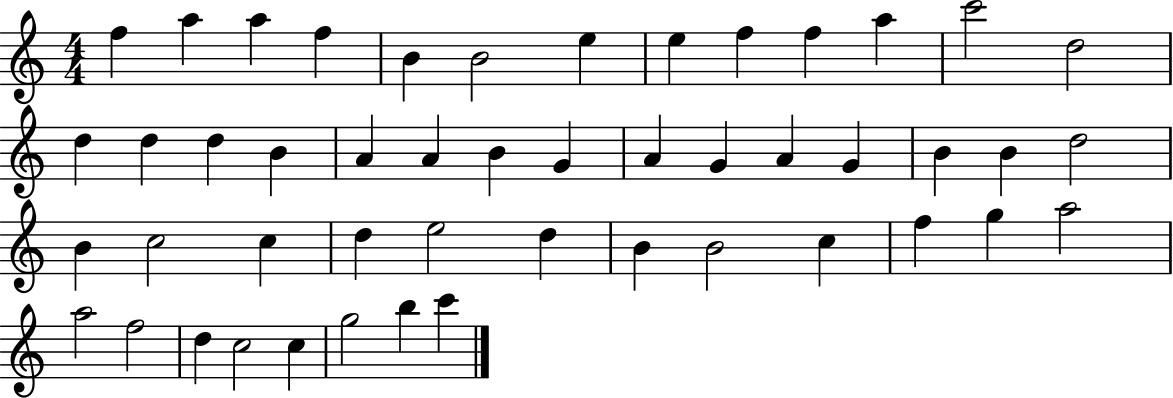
{
  \clef treble
  \numericTimeSignature
  \time 4/4
  \key c \major
  f''4 a''4 a''4 f''4 | b'4 b'2 e''4 | e''4 f''4 f''4 a''4 | c'''2 d''2 | \break d''4 d''4 d''4 b'4 | a'4 a'4 b'4 g'4 | a'4 g'4 a'4 g'4 | b'4 b'4 d''2 | \break b'4 c''2 c''4 | d''4 e''2 d''4 | b'4 b'2 c''4 | f''4 g''4 a''2 | \break a''2 f''2 | d''4 c''2 c''4 | g''2 b''4 c'''4 | \bar "|."
}